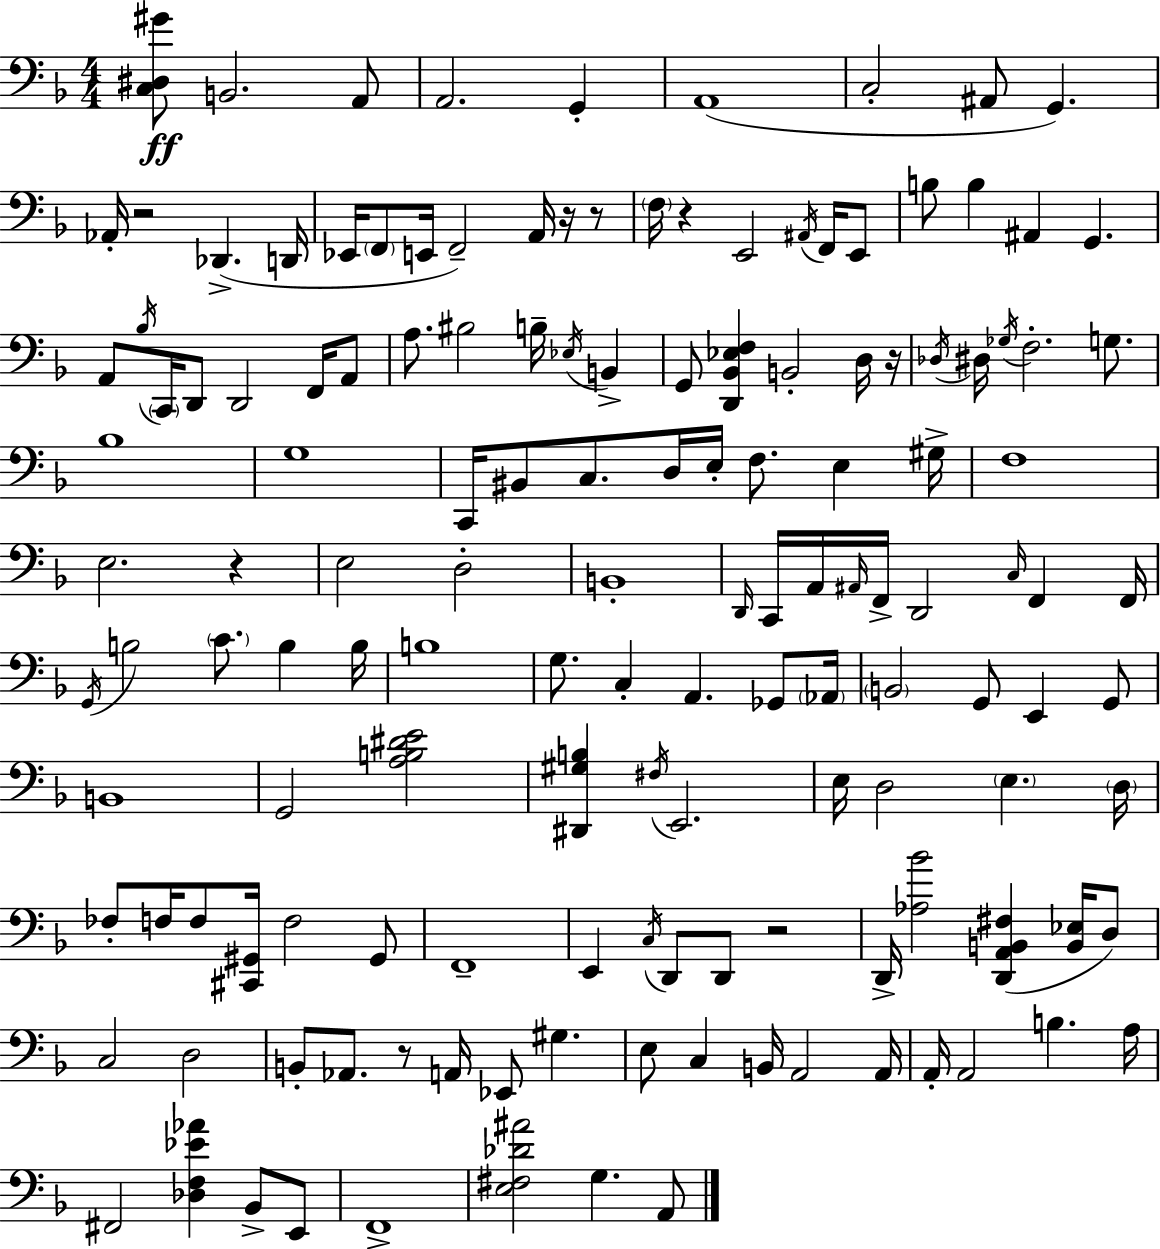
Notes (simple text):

[C3,D#3,G#4]/e B2/h. A2/e A2/h. G2/q A2/w C3/h A#2/e G2/q. Ab2/s R/h Db2/q. D2/s Eb2/s F2/e E2/s F2/h A2/s R/s R/e F3/s R/q E2/h {A#2/s} F2/s E2/e B3/e B3/q A#2/q G2/q. A2/e {Bb3/s} C2/s D2/e D2/h F2/s A2/e A3/e. B#3/h B3/s {Eb3/s} B2/q G2/e [D2,Bb2,Eb3,F3]/q B2/h D3/s R/s {Db3/s} D#3/s {Gb3/s} F3/h. G3/e. Bb3/w G3/w C2/s B#2/e C3/e. D3/s E3/s F3/e. E3/q G#3/s F3/w E3/h. R/q E3/h D3/h B2/w {D2/s} C2/s A2/s {A#2/s} F2/s D2/h {C3/s} F2/q F2/s {G2/s} B3/h C4/e. B3/q B3/s B3/w G3/e. C3/q A2/q. Gb2/e Ab2/s B2/h G2/e E2/q G2/e B2/w G2/h [A3,B3,D#4,E4]/h [D#2,G#3,B3]/q {F#3/s} E2/h. E3/s D3/h E3/q. D3/s Fb3/e F3/s F3/e [C#2,G#2]/s F3/h G#2/e F2/w E2/q {C3/s} D2/e D2/e R/h D2/s [Ab3,Bb4]/h [D2,A2,B2,F#3]/q [B2,Eb3]/s D3/e C3/h D3/h B2/e Ab2/e. R/e A2/s Eb2/e G#3/q. E3/e C3/q B2/s A2/h A2/s A2/s A2/h B3/q. A3/s F#2/h [Db3,F3,Eb4,Ab4]/q Bb2/e E2/e F2/w [E3,F#3,Db4,A#4]/h G3/q. A2/e